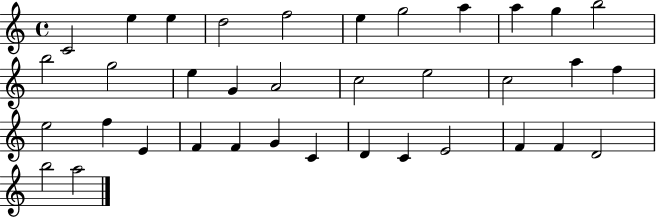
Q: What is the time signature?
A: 4/4